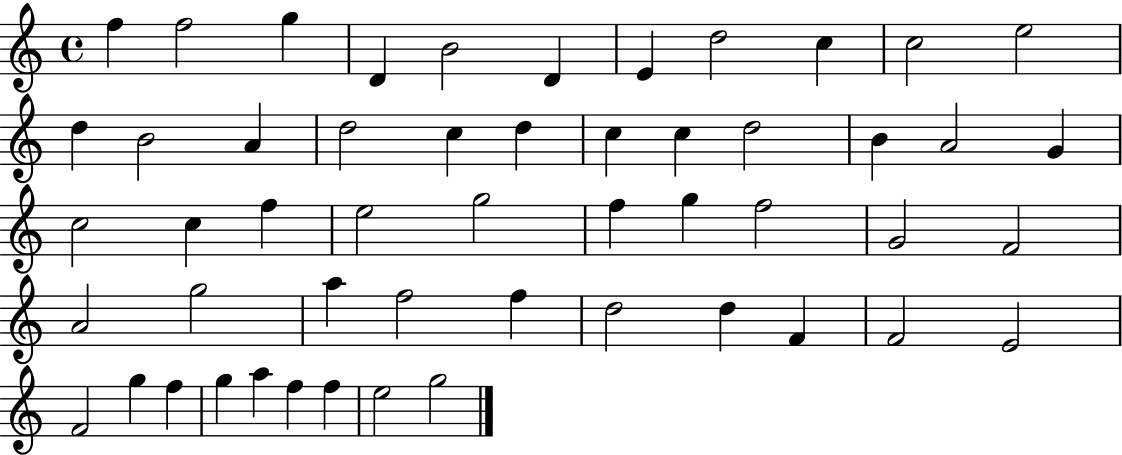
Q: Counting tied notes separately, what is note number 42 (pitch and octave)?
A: F4